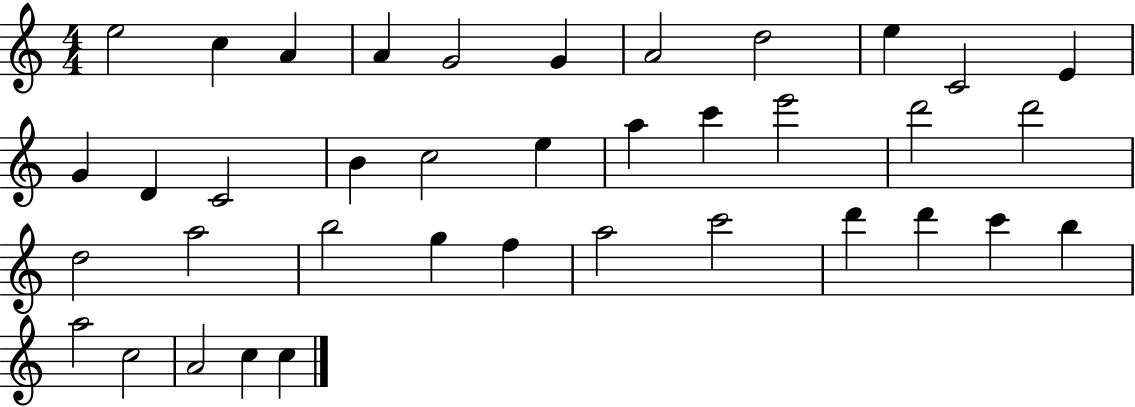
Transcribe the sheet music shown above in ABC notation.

X:1
T:
M:4/4
L:1/8
K:C
e4 c2 A2 | A2 G4 G2 | A4 d4 | e2 C4 E2 |
G2 D2 C4 | B2 c4 e2 | a2 c'2 e'4 | d'4 d'4 |
d4 a4 | b4 g2 f2 | a4 c'4 | d'2 d'2 c'2 b2 |
a4 c4 | A4 c2 c2 |]